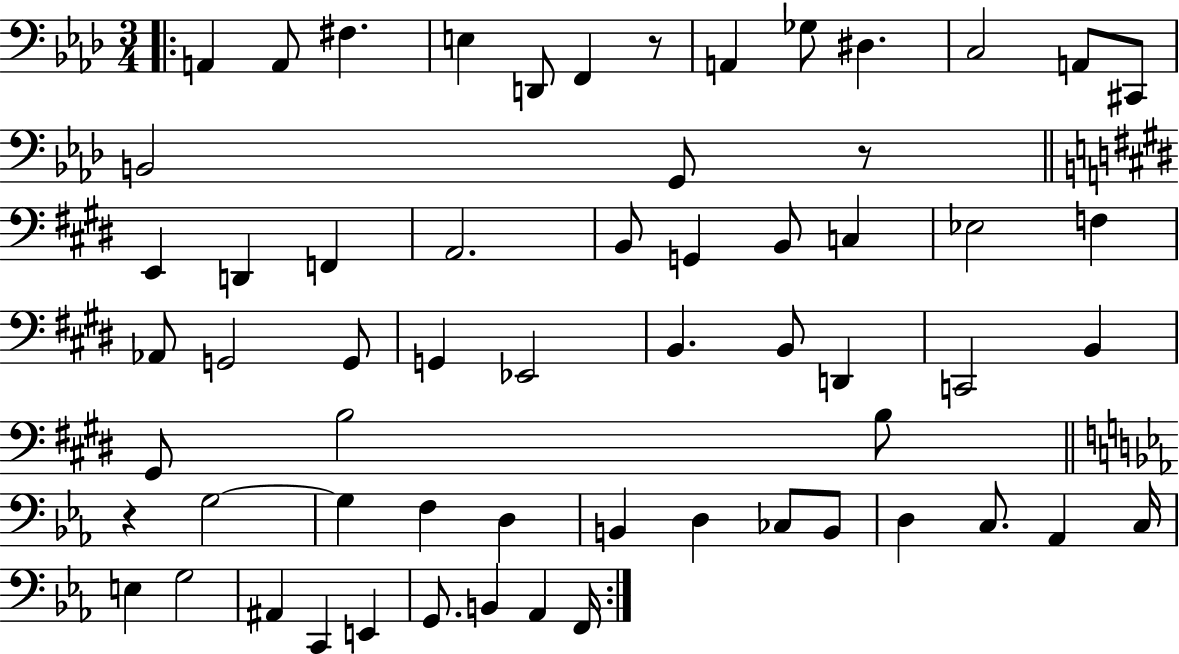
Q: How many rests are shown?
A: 3